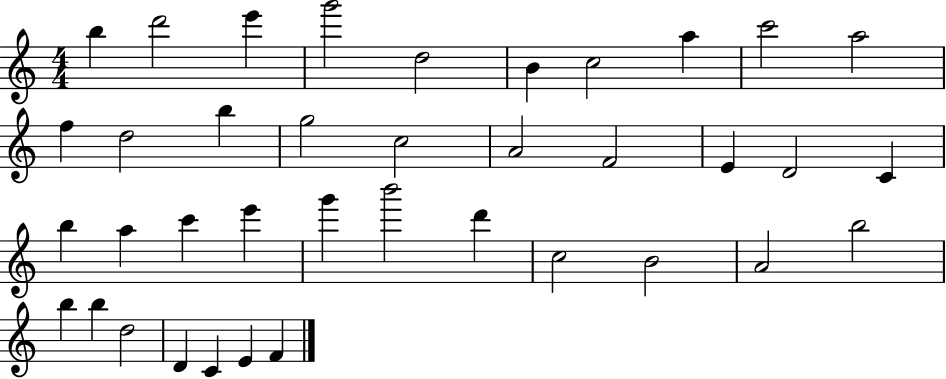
B5/q D6/h E6/q G6/h D5/h B4/q C5/h A5/q C6/h A5/h F5/q D5/h B5/q G5/h C5/h A4/h F4/h E4/q D4/h C4/q B5/q A5/q C6/q E6/q G6/q B6/h D6/q C5/h B4/h A4/h B5/h B5/q B5/q D5/h D4/q C4/q E4/q F4/q